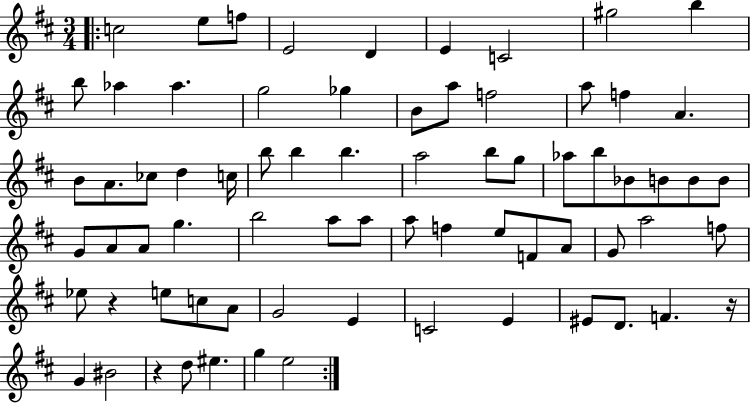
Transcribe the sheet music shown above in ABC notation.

X:1
T:
M:3/4
L:1/8
K:D
|: =c4 e =f | E4 D2 | E2 =C4 | ^g4 b2 |
b _a2 _a3 | g4 _g2 | B a =f4 | a =f2 A3 |
B A3/2 _c d2 =c/2 | b b2 b3 | a4 b g | _a b _B =B =B =B |
G A A g3 | b4 a a | a =f2 e =F A | G a4 =f |
_e z2 =e =c A | G4 E2 | =C4 E2 | ^E D3/2 =F3 z/2 |
G2 ^B4 | z2 d ^e3 | g2 e4 :|